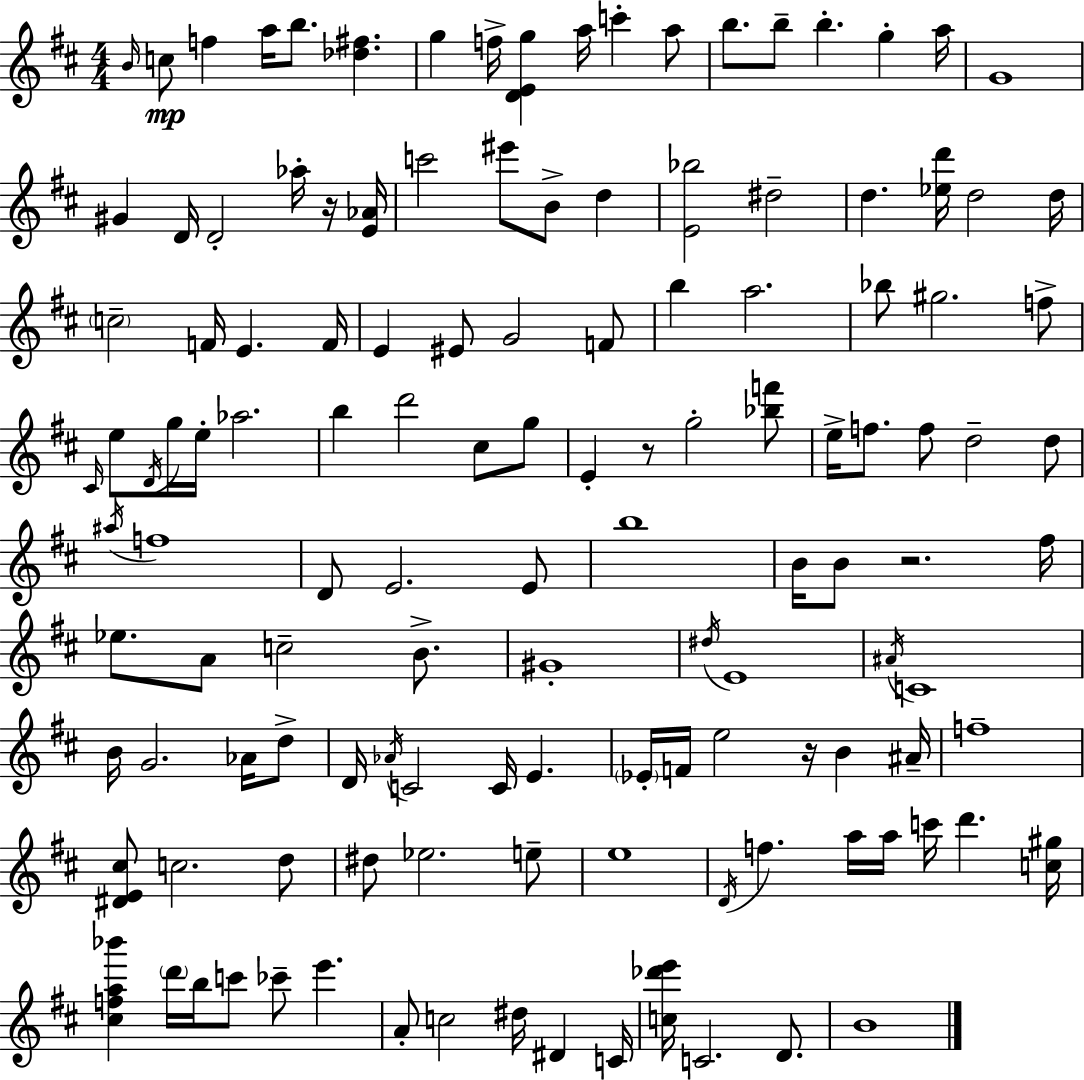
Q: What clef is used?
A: treble